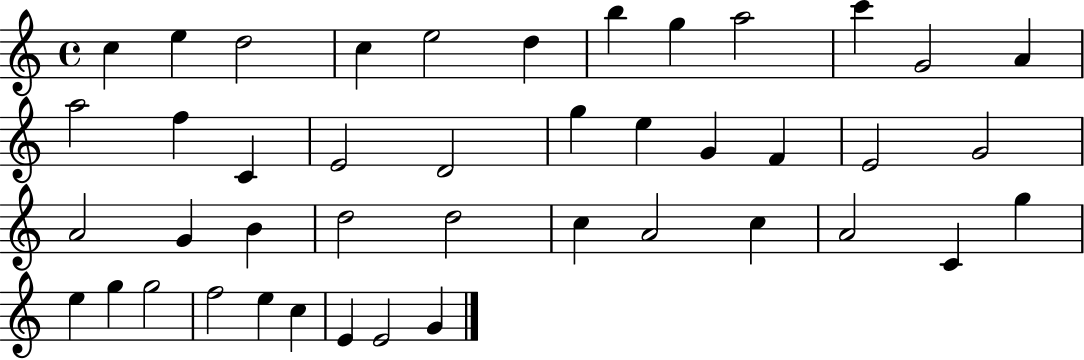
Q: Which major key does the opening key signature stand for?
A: C major